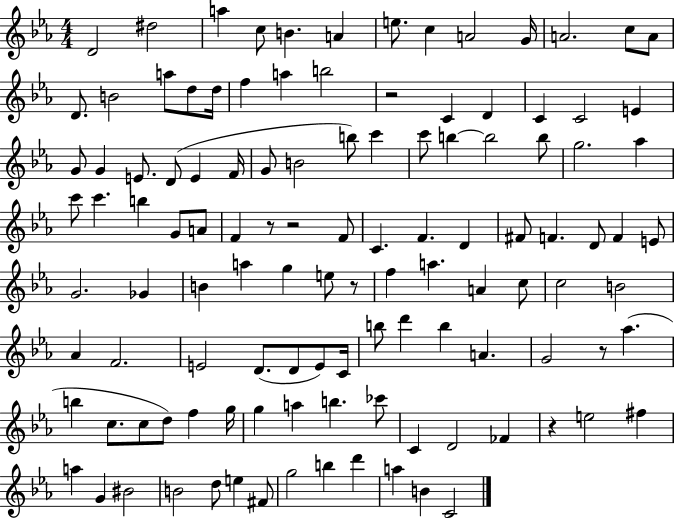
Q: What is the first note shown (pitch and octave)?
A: D4